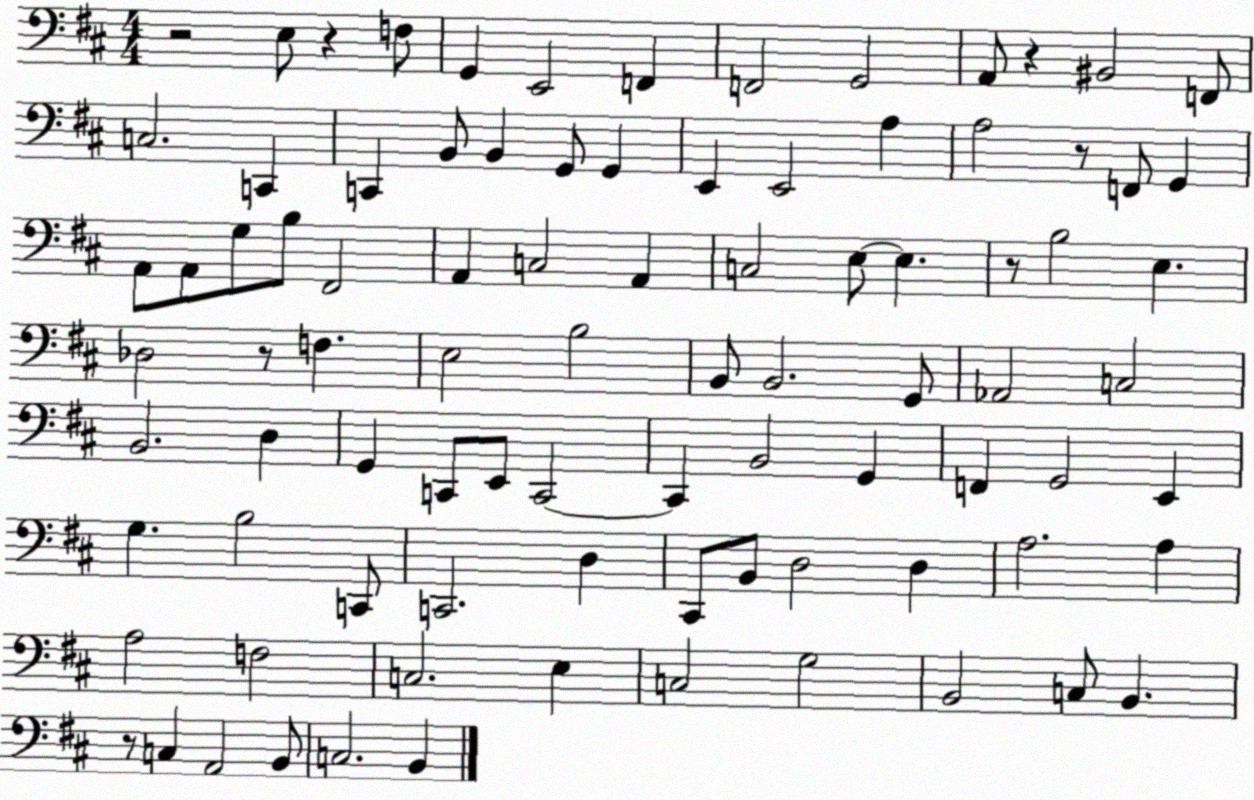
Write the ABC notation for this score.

X:1
T:
M:4/4
L:1/8
K:D clef=bass
z4 E, z2 =F, | G,,2 E,,4 =F,,2 | =F,,4 G,,4 | A,, z2 ^B,,4 =F,, |
=C,6 =C,,2 | =C,,2 B,, B,,2 G,, G,,2 | E,,2 E,,4 A,2 | A,4 z =F,, G,,2 |
A,, A,, G, B, F,,4 | A,,2 =C,4 A,,2 | =C,4 E,- E,3 | z B,4 E,3 |
_D,4 z =F,3 | E,4 B,4 | B,, B,,6 G,, | _A,,4 =C,4 |
B,,6 D,2 | G,,2 =C,, E,, =C,,4- | =C,,2 B,,4 G,,2 | =F,,2 G,,4 E,,2 |
G,3 B,4 =C,, | =C,,6 D,2 | C,, B,, D,4 D,2 | A,6 A,2 |
A,4 =F,4 | =C,6 E,2 | =C,4 G,4 | B,,4 =C, B,,3 |
z =C,2 A,,4 B,, | =C,6 B,,2 |]